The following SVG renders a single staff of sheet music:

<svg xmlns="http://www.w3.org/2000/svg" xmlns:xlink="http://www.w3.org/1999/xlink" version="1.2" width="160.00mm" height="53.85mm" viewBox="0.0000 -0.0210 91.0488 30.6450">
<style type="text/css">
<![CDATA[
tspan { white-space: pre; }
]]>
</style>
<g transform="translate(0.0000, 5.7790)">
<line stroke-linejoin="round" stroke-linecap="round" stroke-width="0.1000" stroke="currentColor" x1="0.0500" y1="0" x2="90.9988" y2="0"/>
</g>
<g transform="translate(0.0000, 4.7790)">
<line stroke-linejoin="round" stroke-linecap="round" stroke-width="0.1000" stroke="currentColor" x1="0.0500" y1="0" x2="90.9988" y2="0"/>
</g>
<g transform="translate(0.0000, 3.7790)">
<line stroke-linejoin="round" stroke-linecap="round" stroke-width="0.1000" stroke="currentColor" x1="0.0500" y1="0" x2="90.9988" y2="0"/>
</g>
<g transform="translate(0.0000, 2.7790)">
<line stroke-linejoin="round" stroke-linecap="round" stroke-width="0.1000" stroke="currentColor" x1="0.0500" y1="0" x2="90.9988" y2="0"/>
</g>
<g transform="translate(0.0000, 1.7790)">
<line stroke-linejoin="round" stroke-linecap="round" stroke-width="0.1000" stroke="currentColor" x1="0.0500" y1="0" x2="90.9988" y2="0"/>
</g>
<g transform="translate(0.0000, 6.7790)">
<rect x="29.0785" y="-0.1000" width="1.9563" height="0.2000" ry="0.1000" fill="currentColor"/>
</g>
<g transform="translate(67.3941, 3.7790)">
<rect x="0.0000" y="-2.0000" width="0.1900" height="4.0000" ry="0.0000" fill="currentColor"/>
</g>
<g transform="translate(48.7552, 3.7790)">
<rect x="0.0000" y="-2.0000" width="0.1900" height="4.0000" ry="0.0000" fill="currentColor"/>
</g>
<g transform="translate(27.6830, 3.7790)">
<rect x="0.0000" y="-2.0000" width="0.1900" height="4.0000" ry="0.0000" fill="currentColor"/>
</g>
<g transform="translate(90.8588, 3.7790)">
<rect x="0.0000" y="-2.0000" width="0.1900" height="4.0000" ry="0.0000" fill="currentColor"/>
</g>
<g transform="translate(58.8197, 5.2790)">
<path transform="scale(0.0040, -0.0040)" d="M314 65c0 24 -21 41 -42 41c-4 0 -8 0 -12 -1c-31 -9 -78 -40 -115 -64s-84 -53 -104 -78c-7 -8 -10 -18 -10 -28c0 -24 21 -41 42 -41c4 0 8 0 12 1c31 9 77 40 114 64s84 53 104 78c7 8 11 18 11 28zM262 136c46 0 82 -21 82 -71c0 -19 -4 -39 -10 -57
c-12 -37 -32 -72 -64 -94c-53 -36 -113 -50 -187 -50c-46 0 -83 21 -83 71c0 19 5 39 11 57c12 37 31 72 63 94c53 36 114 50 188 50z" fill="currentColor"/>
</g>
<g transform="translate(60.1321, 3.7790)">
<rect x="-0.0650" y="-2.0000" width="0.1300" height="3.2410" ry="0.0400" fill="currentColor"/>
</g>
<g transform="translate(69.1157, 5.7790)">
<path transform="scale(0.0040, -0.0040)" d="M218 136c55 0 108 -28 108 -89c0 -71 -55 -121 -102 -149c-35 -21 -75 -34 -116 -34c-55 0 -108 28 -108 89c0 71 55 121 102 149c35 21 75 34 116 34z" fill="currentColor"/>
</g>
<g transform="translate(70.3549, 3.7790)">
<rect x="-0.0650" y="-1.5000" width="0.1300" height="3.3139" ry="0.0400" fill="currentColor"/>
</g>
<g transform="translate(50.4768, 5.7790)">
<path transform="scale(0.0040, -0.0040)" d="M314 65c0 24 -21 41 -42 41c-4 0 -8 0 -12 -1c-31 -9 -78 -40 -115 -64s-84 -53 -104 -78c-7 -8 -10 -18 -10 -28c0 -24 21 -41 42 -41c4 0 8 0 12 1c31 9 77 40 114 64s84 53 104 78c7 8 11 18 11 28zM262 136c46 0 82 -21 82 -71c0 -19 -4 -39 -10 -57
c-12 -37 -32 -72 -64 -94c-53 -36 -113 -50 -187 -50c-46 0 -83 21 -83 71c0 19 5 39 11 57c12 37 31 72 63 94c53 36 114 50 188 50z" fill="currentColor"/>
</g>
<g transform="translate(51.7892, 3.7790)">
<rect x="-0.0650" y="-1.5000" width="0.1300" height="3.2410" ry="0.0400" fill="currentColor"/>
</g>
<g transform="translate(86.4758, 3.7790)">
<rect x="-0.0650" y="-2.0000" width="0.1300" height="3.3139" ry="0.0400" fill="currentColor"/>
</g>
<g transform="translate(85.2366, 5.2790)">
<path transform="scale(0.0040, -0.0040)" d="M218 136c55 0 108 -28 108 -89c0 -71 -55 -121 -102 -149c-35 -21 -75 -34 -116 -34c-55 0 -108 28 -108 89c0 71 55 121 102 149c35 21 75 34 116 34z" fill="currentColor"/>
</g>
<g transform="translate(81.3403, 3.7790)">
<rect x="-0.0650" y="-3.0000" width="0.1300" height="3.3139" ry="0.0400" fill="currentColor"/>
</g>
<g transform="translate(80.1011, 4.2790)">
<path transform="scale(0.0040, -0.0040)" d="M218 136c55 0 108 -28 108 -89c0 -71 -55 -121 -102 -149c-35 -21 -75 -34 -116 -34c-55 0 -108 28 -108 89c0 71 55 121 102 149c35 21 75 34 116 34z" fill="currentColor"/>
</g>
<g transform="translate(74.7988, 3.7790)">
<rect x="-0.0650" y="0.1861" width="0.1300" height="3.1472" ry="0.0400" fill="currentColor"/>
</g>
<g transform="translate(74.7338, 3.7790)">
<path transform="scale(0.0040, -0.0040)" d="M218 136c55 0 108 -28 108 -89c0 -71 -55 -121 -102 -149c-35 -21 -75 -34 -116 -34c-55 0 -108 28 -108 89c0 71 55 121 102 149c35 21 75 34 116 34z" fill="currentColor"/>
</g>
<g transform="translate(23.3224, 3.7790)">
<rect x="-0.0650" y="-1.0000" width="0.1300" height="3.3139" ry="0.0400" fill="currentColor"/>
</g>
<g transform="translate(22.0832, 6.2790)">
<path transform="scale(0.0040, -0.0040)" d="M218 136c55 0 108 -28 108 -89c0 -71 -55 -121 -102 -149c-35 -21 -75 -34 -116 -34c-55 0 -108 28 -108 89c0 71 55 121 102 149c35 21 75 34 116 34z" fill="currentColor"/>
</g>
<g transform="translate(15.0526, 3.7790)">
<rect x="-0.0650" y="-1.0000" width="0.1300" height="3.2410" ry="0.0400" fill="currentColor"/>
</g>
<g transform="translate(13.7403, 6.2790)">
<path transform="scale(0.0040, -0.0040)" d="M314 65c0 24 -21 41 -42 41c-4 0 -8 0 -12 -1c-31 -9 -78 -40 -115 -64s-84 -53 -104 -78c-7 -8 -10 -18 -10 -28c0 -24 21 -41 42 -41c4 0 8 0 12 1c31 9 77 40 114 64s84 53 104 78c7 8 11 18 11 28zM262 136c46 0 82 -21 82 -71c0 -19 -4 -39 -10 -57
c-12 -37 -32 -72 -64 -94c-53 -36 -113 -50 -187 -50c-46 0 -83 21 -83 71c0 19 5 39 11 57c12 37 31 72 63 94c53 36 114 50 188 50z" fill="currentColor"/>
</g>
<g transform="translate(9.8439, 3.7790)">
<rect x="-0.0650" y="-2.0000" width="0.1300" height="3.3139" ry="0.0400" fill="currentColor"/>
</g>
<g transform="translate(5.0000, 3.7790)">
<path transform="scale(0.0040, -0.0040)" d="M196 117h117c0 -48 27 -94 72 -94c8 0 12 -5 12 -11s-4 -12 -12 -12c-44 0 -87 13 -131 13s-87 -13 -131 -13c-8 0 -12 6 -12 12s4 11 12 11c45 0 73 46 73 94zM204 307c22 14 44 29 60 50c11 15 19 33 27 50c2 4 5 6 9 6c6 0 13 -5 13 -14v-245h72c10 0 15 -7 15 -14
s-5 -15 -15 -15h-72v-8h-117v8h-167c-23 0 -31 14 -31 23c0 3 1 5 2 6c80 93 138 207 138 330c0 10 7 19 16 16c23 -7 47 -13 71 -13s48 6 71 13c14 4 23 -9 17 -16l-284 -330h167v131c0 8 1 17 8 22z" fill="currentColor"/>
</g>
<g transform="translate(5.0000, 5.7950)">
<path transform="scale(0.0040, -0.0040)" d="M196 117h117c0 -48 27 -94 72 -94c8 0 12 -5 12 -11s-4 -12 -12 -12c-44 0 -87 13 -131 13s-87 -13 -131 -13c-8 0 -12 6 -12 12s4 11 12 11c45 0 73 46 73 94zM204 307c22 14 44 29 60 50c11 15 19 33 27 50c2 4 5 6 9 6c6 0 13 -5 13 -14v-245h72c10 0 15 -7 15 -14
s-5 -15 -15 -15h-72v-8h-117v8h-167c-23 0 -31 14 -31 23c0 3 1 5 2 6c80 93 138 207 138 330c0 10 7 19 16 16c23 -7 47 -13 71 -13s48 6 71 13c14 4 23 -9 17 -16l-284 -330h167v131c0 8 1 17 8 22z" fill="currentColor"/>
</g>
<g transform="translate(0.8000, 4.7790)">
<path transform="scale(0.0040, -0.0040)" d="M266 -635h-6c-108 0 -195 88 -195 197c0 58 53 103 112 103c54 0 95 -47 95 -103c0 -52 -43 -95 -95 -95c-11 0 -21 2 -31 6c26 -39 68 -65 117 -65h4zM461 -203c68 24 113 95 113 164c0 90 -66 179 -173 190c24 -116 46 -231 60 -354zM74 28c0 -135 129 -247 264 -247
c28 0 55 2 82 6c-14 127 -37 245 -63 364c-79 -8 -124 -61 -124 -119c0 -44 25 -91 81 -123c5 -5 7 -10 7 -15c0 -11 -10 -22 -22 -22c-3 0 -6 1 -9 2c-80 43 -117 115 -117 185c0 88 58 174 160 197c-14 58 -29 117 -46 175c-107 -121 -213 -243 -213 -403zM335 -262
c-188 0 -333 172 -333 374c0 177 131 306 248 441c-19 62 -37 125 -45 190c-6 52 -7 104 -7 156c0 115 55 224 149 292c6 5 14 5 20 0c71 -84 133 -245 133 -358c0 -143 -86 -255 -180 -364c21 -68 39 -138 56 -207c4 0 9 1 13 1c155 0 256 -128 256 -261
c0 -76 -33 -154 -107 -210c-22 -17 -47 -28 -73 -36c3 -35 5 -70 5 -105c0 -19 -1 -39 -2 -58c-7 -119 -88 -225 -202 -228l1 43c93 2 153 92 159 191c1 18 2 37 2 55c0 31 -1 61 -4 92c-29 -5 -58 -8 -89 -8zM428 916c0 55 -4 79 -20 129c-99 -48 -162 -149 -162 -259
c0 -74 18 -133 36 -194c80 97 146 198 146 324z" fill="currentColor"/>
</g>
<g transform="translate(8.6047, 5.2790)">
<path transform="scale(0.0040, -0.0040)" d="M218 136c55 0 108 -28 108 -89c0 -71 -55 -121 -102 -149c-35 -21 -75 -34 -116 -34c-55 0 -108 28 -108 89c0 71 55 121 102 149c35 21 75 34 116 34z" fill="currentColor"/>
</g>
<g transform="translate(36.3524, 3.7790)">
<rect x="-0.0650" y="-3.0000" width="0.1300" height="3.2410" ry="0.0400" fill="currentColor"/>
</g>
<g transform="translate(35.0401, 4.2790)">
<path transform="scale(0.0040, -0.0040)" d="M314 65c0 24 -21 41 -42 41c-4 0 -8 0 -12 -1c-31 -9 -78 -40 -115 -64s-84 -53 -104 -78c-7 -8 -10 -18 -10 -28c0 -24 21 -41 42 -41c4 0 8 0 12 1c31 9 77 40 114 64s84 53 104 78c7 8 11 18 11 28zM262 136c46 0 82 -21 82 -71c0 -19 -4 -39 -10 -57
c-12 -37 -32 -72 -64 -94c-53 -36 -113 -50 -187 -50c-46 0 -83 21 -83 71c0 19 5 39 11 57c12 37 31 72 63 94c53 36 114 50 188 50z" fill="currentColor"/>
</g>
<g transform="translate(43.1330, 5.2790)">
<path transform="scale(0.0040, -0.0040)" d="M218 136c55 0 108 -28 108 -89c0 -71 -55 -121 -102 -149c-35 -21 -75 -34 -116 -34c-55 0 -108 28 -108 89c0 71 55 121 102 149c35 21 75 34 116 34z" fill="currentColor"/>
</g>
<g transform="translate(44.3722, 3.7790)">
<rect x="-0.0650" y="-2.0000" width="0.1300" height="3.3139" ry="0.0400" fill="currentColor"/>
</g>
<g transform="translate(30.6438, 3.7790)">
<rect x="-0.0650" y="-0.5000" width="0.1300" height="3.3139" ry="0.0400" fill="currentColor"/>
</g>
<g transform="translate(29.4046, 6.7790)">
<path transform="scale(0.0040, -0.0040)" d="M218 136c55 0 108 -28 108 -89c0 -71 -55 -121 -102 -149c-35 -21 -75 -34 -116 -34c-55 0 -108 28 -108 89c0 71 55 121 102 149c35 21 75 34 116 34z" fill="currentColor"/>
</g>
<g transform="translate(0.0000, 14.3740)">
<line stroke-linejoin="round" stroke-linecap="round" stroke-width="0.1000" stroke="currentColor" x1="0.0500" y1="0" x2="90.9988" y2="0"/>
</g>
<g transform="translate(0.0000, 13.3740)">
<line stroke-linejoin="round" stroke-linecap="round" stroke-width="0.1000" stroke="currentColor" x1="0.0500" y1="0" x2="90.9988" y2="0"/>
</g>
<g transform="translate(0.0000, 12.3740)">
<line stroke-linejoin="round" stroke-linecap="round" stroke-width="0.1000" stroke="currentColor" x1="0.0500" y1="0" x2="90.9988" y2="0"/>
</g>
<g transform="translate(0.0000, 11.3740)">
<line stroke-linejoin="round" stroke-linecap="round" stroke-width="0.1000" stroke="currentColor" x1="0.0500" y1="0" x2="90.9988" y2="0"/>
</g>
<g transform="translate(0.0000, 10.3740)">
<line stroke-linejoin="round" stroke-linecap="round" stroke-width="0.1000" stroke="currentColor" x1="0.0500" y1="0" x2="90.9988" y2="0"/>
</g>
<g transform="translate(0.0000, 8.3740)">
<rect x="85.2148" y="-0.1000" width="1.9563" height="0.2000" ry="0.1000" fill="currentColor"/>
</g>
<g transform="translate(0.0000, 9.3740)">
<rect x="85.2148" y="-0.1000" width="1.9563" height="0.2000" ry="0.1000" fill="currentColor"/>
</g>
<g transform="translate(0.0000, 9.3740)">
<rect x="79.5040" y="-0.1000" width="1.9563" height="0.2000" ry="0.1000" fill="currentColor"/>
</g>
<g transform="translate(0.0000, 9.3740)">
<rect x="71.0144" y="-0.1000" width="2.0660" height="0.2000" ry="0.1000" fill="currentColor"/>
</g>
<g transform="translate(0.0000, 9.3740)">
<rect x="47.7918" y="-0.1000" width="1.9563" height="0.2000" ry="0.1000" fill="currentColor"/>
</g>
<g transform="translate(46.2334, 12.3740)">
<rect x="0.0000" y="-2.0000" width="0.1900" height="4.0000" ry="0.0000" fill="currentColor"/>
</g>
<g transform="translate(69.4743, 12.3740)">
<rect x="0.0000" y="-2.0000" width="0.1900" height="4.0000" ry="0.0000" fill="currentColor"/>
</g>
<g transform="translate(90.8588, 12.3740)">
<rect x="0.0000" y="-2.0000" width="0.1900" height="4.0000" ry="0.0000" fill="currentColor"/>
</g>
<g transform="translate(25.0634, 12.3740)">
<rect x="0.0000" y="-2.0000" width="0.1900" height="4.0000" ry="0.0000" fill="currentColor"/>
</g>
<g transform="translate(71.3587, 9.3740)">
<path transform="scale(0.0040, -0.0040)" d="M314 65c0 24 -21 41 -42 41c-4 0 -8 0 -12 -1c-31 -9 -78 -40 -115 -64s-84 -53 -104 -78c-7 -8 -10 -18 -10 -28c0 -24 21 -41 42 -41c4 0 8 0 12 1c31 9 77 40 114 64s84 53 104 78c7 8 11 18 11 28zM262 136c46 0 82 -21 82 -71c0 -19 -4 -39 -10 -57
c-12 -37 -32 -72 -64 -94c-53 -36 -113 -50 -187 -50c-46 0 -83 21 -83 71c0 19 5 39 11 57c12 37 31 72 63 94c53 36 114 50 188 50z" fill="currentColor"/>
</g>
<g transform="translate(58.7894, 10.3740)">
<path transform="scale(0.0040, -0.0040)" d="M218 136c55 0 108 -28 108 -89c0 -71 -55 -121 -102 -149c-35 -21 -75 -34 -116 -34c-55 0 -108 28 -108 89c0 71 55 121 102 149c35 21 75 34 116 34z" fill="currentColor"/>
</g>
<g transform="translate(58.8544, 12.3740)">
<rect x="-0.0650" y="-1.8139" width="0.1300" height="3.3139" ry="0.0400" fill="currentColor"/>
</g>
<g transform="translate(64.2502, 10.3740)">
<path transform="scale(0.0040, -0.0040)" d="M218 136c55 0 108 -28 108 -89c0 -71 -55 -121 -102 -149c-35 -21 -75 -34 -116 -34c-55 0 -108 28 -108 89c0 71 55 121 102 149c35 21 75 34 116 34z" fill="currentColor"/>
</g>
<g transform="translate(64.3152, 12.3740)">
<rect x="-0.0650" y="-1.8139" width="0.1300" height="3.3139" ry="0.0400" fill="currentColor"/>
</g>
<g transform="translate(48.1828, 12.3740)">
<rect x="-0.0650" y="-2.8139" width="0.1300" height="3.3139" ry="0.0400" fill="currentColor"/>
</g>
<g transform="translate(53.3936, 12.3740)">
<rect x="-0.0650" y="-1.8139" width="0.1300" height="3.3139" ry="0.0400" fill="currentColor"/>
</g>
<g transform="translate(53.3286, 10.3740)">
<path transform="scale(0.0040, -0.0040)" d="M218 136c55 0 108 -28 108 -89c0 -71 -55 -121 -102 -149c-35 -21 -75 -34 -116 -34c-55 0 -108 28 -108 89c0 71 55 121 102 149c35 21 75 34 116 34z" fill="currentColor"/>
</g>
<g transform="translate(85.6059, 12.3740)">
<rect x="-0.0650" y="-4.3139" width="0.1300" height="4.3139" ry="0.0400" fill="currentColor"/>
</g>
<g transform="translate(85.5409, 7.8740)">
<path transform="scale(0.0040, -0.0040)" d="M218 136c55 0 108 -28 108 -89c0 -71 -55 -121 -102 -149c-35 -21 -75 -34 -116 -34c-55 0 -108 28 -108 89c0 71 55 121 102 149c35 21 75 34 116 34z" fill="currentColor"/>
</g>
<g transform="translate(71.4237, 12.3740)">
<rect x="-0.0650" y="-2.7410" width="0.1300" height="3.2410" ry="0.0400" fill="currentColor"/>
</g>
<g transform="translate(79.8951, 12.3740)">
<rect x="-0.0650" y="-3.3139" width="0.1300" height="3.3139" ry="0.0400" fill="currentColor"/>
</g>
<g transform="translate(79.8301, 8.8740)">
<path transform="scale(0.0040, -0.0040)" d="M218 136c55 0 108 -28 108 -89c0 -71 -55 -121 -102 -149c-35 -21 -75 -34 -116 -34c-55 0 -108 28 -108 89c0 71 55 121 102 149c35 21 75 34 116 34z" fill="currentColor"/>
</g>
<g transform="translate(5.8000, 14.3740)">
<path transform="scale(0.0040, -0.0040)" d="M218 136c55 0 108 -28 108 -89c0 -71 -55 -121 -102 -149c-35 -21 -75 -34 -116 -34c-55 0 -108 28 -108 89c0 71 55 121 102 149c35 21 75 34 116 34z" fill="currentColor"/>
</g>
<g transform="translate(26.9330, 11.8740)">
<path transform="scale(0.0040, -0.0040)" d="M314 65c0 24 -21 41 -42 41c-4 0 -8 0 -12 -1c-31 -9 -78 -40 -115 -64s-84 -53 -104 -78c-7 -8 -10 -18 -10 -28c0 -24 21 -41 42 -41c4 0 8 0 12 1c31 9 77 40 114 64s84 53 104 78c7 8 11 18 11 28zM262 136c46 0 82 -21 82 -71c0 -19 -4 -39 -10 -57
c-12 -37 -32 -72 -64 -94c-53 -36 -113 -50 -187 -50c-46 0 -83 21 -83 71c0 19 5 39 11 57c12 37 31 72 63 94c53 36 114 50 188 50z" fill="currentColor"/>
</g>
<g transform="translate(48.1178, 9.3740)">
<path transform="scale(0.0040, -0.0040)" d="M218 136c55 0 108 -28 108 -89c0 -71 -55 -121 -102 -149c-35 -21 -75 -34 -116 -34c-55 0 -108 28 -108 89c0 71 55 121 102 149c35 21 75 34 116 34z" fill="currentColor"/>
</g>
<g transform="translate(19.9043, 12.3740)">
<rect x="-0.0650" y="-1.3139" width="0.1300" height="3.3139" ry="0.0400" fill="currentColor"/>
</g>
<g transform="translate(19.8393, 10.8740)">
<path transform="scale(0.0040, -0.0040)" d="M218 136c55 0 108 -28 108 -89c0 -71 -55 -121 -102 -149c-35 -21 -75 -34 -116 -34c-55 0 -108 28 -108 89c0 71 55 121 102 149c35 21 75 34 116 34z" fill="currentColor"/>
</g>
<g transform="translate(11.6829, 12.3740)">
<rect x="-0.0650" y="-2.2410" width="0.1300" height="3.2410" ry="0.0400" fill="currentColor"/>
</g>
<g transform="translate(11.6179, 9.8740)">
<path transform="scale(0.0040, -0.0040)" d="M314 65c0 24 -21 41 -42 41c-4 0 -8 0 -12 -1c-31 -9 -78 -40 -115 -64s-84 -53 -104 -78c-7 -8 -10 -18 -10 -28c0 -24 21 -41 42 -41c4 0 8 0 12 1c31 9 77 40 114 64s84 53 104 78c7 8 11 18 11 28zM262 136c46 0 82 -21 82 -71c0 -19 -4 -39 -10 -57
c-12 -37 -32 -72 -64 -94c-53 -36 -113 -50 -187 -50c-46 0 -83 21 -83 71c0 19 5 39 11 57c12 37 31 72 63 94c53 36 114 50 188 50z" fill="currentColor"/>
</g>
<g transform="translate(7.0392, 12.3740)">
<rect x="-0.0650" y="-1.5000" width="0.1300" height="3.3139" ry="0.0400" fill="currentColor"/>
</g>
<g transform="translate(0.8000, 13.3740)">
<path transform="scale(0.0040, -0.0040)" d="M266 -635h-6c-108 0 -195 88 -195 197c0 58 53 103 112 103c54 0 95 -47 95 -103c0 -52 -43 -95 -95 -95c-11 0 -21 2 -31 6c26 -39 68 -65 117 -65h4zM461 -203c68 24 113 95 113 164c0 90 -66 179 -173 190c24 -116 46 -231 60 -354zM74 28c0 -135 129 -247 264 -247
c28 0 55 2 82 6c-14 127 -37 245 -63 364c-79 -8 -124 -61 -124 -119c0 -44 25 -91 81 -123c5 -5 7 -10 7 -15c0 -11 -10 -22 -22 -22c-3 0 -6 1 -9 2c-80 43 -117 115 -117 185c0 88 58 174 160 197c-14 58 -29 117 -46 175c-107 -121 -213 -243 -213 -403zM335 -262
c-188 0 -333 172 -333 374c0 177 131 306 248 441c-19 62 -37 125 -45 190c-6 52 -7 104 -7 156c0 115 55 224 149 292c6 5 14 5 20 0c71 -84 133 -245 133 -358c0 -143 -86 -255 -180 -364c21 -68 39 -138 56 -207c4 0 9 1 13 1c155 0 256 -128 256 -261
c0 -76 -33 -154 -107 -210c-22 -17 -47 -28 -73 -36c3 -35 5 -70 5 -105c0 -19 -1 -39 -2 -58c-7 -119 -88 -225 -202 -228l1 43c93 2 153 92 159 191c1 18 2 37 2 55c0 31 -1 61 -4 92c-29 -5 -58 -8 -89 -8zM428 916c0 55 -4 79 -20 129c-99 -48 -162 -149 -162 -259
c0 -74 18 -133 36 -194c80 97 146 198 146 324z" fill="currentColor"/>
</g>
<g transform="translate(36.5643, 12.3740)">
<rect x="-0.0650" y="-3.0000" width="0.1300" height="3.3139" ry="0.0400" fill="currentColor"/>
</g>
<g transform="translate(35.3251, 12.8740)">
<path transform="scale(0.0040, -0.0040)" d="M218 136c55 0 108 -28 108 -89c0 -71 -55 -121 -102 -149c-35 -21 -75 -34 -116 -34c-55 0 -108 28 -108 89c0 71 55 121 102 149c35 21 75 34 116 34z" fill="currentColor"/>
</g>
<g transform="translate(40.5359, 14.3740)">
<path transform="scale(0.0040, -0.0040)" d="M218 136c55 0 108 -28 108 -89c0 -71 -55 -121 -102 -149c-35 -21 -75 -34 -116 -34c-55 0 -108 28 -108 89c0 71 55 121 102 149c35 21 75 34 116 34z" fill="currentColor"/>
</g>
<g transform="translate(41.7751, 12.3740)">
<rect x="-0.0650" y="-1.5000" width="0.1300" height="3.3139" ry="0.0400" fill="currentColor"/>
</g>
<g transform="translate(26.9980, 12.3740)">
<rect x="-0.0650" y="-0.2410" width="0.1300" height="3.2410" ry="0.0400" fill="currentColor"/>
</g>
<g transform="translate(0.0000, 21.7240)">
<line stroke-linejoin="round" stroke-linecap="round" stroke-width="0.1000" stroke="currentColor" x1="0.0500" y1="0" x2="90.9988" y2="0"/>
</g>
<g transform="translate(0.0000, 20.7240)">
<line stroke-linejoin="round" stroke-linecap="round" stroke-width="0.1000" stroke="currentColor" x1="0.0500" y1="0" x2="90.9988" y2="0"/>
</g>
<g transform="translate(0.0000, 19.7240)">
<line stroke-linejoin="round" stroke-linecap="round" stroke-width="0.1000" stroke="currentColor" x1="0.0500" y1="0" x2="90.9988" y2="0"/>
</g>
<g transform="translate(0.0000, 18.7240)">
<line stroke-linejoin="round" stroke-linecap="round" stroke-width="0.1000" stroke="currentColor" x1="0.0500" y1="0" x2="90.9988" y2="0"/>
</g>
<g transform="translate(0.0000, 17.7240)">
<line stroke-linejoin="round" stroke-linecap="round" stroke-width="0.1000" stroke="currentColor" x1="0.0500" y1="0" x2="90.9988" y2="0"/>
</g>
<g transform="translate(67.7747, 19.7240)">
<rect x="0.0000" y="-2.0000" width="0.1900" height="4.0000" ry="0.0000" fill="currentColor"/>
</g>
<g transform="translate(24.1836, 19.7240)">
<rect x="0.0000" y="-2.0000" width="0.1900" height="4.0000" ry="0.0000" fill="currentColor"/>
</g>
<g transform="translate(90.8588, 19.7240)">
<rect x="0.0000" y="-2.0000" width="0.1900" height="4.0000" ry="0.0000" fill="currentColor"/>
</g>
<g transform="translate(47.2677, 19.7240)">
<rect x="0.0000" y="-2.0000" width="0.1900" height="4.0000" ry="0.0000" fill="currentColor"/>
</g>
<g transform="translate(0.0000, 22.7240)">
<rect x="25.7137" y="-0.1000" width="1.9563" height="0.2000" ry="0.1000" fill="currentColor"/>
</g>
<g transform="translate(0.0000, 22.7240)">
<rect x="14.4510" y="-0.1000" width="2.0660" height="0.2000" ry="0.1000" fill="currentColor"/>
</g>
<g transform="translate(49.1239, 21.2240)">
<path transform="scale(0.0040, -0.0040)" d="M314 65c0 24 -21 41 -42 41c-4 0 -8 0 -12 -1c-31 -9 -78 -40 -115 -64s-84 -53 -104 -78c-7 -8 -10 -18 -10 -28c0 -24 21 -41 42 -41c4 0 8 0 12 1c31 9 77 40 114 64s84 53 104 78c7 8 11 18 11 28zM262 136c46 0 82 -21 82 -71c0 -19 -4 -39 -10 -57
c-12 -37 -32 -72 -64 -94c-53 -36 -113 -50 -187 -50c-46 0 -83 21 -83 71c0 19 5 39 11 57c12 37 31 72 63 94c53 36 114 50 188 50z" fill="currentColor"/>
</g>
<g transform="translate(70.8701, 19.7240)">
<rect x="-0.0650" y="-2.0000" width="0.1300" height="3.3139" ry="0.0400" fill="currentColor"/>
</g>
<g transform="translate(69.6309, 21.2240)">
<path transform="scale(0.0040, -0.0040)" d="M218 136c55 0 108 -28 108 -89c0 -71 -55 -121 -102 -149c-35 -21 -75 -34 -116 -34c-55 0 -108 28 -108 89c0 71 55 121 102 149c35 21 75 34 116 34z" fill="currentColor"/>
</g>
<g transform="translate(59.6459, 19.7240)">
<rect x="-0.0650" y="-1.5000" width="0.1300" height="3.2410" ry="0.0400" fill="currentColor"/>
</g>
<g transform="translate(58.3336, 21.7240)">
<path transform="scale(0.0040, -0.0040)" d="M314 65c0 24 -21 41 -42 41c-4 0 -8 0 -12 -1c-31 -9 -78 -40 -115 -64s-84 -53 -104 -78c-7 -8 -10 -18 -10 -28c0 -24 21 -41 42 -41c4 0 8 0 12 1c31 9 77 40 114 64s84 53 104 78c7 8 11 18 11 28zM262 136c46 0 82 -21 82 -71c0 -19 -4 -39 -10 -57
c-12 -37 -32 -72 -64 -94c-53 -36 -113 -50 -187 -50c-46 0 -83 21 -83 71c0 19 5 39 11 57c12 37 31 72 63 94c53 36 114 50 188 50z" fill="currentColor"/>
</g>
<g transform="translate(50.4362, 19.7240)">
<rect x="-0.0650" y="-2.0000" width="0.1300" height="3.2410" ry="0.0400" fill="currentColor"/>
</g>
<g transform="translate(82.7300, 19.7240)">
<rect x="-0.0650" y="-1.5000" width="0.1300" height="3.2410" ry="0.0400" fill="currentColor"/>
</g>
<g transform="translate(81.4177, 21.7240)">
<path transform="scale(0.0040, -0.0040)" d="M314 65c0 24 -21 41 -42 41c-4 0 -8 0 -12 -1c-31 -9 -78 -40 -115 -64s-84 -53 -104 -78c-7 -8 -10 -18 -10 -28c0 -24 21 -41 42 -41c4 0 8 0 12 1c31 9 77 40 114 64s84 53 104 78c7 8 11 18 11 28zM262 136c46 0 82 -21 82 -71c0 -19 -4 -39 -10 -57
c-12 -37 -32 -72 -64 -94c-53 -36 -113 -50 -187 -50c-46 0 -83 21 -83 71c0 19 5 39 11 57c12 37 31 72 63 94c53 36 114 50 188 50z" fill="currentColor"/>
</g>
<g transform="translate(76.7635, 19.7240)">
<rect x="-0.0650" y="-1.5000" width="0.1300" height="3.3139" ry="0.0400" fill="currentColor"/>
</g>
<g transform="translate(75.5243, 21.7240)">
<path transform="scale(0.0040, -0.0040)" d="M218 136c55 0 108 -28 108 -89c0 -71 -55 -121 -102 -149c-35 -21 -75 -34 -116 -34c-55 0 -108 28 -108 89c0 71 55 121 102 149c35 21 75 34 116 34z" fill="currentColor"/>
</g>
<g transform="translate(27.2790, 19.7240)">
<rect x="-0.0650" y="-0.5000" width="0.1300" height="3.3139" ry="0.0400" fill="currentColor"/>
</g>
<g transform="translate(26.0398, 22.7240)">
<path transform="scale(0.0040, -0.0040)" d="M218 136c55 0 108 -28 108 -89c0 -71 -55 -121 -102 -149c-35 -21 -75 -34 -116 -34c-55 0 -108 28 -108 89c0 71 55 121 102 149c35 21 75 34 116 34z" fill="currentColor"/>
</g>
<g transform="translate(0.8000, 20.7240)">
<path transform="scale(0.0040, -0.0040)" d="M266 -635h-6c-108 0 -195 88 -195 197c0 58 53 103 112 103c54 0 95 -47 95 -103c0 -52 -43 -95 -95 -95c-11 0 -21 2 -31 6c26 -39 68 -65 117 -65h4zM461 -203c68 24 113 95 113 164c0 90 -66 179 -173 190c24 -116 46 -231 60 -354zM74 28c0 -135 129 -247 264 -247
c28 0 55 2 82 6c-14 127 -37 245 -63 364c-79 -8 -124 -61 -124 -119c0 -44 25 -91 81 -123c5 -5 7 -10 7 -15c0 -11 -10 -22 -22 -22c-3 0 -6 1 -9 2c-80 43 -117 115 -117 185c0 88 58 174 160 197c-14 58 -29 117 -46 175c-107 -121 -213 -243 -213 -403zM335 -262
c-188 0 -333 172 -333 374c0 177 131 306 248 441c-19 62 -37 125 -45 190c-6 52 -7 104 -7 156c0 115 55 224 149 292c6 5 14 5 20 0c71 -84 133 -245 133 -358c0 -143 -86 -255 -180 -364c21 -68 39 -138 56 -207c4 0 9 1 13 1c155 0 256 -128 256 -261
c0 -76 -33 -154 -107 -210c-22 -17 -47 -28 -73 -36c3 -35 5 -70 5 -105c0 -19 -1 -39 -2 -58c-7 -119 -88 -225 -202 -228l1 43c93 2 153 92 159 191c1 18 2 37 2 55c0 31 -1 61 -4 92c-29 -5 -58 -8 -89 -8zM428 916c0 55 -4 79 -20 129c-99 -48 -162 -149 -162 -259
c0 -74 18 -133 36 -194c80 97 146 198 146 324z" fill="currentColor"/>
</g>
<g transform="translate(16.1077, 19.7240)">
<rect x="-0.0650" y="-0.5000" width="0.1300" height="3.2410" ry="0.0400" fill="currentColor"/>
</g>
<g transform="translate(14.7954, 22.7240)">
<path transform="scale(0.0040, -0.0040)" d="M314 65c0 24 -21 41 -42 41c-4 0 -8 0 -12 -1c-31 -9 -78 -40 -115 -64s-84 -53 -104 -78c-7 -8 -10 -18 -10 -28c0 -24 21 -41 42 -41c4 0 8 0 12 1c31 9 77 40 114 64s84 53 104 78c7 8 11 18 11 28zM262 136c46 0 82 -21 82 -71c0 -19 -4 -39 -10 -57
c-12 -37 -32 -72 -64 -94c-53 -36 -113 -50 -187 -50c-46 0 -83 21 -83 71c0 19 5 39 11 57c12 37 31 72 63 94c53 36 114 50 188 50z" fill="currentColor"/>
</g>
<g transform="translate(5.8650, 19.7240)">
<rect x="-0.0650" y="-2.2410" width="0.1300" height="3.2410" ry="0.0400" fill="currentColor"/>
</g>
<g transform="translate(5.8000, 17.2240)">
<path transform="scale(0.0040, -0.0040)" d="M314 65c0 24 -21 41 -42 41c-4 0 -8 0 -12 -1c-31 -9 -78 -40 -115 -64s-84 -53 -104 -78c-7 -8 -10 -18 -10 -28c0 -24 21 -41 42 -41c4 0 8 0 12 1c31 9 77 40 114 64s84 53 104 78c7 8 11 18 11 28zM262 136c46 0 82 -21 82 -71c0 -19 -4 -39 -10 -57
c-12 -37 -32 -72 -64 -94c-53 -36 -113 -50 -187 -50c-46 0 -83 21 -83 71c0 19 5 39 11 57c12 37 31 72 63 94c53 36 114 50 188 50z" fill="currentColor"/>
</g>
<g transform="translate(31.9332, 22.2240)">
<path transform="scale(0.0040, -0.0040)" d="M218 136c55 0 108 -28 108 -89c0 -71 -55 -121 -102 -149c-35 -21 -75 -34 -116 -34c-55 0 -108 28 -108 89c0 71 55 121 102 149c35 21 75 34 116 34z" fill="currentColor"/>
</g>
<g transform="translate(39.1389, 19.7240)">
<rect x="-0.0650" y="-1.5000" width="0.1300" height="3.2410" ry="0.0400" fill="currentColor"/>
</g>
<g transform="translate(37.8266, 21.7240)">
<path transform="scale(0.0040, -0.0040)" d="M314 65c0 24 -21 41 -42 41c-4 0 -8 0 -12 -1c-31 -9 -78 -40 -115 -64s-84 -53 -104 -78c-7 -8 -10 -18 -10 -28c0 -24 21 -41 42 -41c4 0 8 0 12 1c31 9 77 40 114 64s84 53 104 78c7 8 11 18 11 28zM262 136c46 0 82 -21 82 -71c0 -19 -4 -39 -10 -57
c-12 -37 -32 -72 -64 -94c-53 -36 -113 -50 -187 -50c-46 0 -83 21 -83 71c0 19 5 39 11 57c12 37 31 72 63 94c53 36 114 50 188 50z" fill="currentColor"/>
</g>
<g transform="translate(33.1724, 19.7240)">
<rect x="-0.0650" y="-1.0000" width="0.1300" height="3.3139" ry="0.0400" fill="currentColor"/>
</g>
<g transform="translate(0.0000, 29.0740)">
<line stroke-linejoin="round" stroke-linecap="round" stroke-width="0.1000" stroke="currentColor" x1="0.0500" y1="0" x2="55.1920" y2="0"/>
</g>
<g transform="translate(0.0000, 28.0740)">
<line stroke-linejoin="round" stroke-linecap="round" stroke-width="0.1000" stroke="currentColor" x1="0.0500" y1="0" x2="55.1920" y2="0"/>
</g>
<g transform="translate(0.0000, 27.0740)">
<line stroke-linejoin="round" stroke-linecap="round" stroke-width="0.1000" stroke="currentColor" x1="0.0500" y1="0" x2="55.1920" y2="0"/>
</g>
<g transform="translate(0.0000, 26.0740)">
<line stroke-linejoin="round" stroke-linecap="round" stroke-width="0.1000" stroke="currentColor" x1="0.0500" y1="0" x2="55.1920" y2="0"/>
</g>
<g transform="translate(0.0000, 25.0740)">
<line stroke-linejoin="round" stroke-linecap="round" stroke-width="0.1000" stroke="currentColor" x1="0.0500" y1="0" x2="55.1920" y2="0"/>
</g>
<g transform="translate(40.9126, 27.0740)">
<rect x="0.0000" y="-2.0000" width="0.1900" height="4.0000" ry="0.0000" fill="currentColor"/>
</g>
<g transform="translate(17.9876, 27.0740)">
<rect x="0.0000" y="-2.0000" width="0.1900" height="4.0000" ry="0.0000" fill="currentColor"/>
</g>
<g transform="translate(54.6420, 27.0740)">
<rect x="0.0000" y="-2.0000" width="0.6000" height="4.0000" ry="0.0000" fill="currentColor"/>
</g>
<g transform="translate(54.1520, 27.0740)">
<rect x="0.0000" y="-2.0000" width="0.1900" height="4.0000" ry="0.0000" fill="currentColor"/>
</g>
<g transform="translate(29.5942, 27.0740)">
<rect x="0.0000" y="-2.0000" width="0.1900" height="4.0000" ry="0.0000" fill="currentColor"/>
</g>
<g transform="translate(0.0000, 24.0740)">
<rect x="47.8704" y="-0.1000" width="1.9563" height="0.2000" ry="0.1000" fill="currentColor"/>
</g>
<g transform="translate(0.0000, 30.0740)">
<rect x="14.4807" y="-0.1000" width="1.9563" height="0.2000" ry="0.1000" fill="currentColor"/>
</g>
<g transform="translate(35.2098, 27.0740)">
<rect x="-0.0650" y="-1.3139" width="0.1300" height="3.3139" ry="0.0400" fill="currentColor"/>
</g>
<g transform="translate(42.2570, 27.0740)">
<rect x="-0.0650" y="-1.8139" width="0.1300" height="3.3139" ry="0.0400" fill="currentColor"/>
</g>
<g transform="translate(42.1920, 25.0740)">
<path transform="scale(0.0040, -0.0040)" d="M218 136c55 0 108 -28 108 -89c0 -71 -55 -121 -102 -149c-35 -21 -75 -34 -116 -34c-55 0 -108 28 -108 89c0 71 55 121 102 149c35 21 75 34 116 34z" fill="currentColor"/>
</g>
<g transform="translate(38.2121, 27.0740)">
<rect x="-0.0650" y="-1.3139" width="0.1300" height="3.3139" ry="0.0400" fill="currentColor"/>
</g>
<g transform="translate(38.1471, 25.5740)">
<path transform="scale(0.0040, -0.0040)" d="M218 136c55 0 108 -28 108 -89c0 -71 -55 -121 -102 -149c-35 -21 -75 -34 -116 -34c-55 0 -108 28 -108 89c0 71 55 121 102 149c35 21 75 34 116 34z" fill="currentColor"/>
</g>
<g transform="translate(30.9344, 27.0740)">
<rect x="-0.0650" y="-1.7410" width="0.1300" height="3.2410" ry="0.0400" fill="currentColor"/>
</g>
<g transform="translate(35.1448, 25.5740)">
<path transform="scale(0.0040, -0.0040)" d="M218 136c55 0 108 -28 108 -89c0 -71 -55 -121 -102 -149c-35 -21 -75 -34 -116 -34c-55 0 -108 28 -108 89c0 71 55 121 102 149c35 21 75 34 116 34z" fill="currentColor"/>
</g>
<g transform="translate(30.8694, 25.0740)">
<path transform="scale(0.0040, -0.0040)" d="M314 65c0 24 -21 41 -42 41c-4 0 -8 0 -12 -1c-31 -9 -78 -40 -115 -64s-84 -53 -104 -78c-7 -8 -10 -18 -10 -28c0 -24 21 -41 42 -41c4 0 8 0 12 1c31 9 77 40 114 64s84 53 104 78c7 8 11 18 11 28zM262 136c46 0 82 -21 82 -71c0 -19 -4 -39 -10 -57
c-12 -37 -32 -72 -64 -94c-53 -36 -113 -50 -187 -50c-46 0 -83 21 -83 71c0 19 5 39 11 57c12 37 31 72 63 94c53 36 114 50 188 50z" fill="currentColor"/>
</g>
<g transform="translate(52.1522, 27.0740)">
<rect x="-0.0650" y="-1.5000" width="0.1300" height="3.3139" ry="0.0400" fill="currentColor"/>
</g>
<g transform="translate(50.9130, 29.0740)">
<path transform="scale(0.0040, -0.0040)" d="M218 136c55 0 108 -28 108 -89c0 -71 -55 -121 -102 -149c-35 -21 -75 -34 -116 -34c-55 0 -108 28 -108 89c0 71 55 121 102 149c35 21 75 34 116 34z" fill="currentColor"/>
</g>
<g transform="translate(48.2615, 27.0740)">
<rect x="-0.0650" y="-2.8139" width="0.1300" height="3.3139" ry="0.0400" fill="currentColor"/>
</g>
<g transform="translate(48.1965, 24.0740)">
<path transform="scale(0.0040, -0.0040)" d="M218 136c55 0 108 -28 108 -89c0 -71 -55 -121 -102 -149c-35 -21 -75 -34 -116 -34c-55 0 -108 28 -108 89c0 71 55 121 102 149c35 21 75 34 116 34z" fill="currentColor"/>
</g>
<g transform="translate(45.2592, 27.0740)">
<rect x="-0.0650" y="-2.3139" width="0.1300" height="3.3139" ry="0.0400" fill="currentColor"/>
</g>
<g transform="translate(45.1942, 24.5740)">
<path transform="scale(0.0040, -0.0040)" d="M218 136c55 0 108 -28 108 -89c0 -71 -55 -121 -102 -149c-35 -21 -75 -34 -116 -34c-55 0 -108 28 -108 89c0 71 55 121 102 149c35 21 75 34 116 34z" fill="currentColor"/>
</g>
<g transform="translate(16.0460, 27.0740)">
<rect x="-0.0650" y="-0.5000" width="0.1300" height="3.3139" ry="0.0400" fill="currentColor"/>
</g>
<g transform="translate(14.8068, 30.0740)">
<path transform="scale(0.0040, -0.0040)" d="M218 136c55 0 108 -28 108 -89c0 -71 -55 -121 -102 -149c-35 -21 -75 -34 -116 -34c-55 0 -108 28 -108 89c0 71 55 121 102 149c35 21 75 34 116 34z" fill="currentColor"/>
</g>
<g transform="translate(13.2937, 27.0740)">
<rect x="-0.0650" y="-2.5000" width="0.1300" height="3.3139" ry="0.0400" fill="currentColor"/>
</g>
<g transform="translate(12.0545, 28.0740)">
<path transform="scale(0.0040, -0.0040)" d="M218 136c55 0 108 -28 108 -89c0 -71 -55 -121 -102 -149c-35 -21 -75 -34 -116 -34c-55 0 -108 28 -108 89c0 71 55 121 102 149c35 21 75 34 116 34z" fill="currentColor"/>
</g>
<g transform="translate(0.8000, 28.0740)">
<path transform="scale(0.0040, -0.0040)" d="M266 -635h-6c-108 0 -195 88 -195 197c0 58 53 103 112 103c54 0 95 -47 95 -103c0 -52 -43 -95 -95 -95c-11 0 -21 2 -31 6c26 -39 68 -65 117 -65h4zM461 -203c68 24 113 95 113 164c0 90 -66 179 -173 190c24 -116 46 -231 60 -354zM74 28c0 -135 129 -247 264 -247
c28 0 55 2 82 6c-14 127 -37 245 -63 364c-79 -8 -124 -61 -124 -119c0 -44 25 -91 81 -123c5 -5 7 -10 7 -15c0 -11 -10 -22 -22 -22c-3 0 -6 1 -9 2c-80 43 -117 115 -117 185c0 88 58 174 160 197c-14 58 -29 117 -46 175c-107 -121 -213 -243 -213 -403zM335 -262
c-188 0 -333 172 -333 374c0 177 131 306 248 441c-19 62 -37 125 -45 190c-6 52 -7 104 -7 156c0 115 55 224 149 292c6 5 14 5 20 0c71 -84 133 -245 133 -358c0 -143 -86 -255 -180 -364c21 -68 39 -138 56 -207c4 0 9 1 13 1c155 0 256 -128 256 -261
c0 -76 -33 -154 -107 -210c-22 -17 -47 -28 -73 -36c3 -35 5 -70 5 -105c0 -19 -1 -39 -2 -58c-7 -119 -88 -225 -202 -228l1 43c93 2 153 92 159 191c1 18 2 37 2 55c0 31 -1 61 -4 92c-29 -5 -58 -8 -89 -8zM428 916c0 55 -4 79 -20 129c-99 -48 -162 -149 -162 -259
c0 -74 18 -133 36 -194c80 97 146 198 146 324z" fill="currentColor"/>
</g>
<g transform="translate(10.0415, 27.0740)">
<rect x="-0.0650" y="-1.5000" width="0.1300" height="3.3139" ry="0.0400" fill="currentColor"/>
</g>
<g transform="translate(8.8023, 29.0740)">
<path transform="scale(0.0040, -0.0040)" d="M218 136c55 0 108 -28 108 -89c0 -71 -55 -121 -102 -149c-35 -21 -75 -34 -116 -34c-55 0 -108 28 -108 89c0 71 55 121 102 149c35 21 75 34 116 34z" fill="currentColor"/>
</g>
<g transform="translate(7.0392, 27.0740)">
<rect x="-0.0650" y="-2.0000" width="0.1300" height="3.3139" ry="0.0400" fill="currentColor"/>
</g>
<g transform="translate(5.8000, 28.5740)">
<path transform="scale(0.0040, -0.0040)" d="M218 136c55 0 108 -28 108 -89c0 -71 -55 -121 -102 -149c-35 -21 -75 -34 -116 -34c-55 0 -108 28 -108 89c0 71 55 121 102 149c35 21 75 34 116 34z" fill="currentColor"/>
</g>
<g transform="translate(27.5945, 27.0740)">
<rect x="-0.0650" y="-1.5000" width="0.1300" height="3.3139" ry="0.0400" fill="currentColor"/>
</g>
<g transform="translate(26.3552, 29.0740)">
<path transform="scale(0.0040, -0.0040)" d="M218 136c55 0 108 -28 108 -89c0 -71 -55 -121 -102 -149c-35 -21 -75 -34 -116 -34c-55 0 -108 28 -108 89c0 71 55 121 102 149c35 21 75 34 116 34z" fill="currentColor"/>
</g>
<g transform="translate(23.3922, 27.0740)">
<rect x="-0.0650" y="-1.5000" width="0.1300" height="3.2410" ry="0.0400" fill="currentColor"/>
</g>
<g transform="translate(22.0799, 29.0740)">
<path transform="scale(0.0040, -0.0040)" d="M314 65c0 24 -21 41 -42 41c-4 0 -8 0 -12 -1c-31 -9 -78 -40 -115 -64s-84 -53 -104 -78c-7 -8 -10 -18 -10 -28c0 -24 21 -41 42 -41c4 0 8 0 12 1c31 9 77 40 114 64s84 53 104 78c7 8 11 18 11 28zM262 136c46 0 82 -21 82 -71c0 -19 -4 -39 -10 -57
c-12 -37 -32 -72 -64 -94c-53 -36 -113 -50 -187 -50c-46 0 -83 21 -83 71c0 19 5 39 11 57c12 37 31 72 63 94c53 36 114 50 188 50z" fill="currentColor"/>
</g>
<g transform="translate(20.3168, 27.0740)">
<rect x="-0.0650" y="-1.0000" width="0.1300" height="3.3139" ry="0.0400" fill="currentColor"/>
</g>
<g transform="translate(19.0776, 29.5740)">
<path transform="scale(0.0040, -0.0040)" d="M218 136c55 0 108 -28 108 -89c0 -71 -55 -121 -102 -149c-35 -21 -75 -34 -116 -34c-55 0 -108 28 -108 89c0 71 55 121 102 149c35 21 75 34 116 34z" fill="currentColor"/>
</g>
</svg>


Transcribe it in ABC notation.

X:1
T:
M:4/4
L:1/8
K:C
F2 D4 D2 | C2 A4 F2 | E4 F4 | E2 B2 A2 F2 |
E2 g4 e2 | c4 A2 E2 | a2 f2 f2 f2 | a4 b2 d'2 |
g4 C4 | C2 D2 E4 | F4 E4 | F2 E2 E4 |
F2 E2 G2 C2 | D2 E4 E2 | f4 e2 e2 | f2 g2 a2 E2 |]